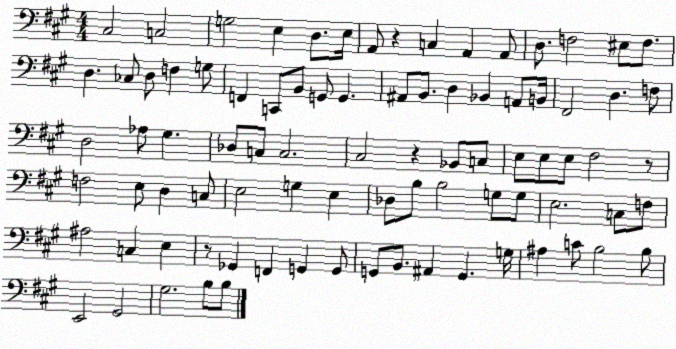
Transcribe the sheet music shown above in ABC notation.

X:1
T:
M:4/4
L:1/8
K:A clef=bass
C,4 =C,4 | =G,4 E,2 D,3/2 E,/2 | A,, z2 =C,2 A,,2 A,, | D,3/2 =F,4 ^E, =F,3/2 |
D,3 _C, D, =F,2 =G, | =F,,2 =C,, B,, =G,, =G,,3 | ^A,, B,,3/2 D,2 _B,,2 =A,, =B,,/2 | F,,4 D,3 =F, |
D,4 _A, G,3 | _D, =C, =C,6 | C,4 z2 _B,, =C, | E, E, E, F,4 z |
=F,4 E, D,2 =C, | E,4 =G,2 E,2 | _D, B, B,4 =G, =G, | E,6 =C, =F, |
^A,4 =C,2 E,2 | z _G,,2 =F,,2 =G,,2 =G,, | =G,, B,,3/2 ^A,,2 =G,,3 =G,/2 | ^A,2 =C B,4 B, |
E,,4 G,,4 | G,6 B, B, |]